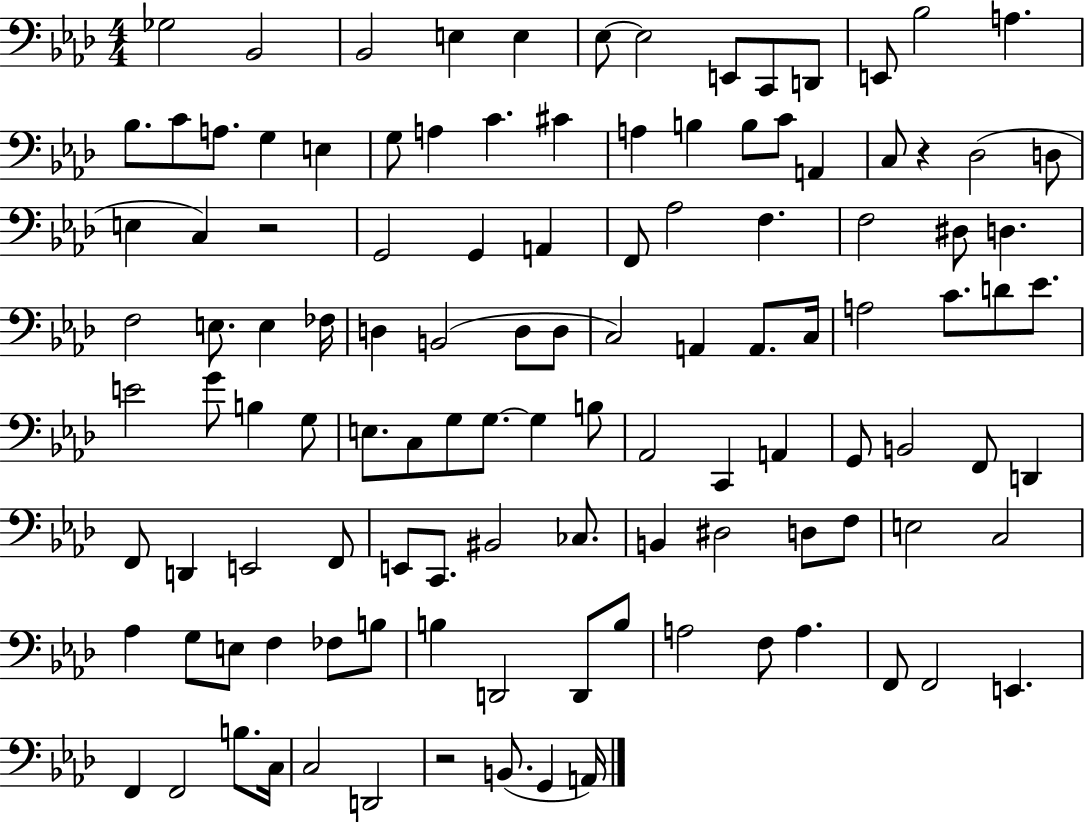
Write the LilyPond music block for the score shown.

{
  \clef bass
  \numericTimeSignature
  \time 4/4
  \key aes \major
  ges2 bes,2 | bes,2 e4 e4 | ees8~ ees2 e,8 c,8 d,8 | e,8 bes2 a4. | \break bes8. c'8 a8. g4 e4 | g8 a4 c'4. cis'4 | a4 b4 b8 c'8 a,4 | c8 r4 des2( d8 | \break e4 c4) r2 | g,2 g,4 a,4 | f,8 aes2 f4. | f2 dis8 d4. | \break f2 e8. e4 fes16 | d4 b,2( d8 d8 | c2) a,4 a,8. c16 | a2 c'8. d'8 ees'8. | \break e'2 g'8 b4 g8 | e8. c8 g8 g8.~ g4 b8 | aes,2 c,4 a,4 | g,8 b,2 f,8 d,4 | \break f,8 d,4 e,2 f,8 | e,8 c,8. bis,2 ces8. | b,4 dis2 d8 f8 | e2 c2 | \break aes4 g8 e8 f4 fes8 b8 | b4 d,2 d,8 b8 | a2 f8 a4. | f,8 f,2 e,4. | \break f,4 f,2 b8. c16 | c2 d,2 | r2 b,8.( g,4 a,16) | \bar "|."
}